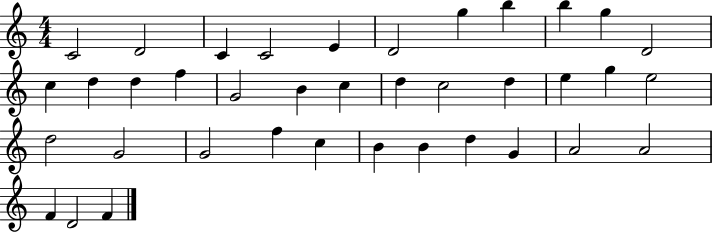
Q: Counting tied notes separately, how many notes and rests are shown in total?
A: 38